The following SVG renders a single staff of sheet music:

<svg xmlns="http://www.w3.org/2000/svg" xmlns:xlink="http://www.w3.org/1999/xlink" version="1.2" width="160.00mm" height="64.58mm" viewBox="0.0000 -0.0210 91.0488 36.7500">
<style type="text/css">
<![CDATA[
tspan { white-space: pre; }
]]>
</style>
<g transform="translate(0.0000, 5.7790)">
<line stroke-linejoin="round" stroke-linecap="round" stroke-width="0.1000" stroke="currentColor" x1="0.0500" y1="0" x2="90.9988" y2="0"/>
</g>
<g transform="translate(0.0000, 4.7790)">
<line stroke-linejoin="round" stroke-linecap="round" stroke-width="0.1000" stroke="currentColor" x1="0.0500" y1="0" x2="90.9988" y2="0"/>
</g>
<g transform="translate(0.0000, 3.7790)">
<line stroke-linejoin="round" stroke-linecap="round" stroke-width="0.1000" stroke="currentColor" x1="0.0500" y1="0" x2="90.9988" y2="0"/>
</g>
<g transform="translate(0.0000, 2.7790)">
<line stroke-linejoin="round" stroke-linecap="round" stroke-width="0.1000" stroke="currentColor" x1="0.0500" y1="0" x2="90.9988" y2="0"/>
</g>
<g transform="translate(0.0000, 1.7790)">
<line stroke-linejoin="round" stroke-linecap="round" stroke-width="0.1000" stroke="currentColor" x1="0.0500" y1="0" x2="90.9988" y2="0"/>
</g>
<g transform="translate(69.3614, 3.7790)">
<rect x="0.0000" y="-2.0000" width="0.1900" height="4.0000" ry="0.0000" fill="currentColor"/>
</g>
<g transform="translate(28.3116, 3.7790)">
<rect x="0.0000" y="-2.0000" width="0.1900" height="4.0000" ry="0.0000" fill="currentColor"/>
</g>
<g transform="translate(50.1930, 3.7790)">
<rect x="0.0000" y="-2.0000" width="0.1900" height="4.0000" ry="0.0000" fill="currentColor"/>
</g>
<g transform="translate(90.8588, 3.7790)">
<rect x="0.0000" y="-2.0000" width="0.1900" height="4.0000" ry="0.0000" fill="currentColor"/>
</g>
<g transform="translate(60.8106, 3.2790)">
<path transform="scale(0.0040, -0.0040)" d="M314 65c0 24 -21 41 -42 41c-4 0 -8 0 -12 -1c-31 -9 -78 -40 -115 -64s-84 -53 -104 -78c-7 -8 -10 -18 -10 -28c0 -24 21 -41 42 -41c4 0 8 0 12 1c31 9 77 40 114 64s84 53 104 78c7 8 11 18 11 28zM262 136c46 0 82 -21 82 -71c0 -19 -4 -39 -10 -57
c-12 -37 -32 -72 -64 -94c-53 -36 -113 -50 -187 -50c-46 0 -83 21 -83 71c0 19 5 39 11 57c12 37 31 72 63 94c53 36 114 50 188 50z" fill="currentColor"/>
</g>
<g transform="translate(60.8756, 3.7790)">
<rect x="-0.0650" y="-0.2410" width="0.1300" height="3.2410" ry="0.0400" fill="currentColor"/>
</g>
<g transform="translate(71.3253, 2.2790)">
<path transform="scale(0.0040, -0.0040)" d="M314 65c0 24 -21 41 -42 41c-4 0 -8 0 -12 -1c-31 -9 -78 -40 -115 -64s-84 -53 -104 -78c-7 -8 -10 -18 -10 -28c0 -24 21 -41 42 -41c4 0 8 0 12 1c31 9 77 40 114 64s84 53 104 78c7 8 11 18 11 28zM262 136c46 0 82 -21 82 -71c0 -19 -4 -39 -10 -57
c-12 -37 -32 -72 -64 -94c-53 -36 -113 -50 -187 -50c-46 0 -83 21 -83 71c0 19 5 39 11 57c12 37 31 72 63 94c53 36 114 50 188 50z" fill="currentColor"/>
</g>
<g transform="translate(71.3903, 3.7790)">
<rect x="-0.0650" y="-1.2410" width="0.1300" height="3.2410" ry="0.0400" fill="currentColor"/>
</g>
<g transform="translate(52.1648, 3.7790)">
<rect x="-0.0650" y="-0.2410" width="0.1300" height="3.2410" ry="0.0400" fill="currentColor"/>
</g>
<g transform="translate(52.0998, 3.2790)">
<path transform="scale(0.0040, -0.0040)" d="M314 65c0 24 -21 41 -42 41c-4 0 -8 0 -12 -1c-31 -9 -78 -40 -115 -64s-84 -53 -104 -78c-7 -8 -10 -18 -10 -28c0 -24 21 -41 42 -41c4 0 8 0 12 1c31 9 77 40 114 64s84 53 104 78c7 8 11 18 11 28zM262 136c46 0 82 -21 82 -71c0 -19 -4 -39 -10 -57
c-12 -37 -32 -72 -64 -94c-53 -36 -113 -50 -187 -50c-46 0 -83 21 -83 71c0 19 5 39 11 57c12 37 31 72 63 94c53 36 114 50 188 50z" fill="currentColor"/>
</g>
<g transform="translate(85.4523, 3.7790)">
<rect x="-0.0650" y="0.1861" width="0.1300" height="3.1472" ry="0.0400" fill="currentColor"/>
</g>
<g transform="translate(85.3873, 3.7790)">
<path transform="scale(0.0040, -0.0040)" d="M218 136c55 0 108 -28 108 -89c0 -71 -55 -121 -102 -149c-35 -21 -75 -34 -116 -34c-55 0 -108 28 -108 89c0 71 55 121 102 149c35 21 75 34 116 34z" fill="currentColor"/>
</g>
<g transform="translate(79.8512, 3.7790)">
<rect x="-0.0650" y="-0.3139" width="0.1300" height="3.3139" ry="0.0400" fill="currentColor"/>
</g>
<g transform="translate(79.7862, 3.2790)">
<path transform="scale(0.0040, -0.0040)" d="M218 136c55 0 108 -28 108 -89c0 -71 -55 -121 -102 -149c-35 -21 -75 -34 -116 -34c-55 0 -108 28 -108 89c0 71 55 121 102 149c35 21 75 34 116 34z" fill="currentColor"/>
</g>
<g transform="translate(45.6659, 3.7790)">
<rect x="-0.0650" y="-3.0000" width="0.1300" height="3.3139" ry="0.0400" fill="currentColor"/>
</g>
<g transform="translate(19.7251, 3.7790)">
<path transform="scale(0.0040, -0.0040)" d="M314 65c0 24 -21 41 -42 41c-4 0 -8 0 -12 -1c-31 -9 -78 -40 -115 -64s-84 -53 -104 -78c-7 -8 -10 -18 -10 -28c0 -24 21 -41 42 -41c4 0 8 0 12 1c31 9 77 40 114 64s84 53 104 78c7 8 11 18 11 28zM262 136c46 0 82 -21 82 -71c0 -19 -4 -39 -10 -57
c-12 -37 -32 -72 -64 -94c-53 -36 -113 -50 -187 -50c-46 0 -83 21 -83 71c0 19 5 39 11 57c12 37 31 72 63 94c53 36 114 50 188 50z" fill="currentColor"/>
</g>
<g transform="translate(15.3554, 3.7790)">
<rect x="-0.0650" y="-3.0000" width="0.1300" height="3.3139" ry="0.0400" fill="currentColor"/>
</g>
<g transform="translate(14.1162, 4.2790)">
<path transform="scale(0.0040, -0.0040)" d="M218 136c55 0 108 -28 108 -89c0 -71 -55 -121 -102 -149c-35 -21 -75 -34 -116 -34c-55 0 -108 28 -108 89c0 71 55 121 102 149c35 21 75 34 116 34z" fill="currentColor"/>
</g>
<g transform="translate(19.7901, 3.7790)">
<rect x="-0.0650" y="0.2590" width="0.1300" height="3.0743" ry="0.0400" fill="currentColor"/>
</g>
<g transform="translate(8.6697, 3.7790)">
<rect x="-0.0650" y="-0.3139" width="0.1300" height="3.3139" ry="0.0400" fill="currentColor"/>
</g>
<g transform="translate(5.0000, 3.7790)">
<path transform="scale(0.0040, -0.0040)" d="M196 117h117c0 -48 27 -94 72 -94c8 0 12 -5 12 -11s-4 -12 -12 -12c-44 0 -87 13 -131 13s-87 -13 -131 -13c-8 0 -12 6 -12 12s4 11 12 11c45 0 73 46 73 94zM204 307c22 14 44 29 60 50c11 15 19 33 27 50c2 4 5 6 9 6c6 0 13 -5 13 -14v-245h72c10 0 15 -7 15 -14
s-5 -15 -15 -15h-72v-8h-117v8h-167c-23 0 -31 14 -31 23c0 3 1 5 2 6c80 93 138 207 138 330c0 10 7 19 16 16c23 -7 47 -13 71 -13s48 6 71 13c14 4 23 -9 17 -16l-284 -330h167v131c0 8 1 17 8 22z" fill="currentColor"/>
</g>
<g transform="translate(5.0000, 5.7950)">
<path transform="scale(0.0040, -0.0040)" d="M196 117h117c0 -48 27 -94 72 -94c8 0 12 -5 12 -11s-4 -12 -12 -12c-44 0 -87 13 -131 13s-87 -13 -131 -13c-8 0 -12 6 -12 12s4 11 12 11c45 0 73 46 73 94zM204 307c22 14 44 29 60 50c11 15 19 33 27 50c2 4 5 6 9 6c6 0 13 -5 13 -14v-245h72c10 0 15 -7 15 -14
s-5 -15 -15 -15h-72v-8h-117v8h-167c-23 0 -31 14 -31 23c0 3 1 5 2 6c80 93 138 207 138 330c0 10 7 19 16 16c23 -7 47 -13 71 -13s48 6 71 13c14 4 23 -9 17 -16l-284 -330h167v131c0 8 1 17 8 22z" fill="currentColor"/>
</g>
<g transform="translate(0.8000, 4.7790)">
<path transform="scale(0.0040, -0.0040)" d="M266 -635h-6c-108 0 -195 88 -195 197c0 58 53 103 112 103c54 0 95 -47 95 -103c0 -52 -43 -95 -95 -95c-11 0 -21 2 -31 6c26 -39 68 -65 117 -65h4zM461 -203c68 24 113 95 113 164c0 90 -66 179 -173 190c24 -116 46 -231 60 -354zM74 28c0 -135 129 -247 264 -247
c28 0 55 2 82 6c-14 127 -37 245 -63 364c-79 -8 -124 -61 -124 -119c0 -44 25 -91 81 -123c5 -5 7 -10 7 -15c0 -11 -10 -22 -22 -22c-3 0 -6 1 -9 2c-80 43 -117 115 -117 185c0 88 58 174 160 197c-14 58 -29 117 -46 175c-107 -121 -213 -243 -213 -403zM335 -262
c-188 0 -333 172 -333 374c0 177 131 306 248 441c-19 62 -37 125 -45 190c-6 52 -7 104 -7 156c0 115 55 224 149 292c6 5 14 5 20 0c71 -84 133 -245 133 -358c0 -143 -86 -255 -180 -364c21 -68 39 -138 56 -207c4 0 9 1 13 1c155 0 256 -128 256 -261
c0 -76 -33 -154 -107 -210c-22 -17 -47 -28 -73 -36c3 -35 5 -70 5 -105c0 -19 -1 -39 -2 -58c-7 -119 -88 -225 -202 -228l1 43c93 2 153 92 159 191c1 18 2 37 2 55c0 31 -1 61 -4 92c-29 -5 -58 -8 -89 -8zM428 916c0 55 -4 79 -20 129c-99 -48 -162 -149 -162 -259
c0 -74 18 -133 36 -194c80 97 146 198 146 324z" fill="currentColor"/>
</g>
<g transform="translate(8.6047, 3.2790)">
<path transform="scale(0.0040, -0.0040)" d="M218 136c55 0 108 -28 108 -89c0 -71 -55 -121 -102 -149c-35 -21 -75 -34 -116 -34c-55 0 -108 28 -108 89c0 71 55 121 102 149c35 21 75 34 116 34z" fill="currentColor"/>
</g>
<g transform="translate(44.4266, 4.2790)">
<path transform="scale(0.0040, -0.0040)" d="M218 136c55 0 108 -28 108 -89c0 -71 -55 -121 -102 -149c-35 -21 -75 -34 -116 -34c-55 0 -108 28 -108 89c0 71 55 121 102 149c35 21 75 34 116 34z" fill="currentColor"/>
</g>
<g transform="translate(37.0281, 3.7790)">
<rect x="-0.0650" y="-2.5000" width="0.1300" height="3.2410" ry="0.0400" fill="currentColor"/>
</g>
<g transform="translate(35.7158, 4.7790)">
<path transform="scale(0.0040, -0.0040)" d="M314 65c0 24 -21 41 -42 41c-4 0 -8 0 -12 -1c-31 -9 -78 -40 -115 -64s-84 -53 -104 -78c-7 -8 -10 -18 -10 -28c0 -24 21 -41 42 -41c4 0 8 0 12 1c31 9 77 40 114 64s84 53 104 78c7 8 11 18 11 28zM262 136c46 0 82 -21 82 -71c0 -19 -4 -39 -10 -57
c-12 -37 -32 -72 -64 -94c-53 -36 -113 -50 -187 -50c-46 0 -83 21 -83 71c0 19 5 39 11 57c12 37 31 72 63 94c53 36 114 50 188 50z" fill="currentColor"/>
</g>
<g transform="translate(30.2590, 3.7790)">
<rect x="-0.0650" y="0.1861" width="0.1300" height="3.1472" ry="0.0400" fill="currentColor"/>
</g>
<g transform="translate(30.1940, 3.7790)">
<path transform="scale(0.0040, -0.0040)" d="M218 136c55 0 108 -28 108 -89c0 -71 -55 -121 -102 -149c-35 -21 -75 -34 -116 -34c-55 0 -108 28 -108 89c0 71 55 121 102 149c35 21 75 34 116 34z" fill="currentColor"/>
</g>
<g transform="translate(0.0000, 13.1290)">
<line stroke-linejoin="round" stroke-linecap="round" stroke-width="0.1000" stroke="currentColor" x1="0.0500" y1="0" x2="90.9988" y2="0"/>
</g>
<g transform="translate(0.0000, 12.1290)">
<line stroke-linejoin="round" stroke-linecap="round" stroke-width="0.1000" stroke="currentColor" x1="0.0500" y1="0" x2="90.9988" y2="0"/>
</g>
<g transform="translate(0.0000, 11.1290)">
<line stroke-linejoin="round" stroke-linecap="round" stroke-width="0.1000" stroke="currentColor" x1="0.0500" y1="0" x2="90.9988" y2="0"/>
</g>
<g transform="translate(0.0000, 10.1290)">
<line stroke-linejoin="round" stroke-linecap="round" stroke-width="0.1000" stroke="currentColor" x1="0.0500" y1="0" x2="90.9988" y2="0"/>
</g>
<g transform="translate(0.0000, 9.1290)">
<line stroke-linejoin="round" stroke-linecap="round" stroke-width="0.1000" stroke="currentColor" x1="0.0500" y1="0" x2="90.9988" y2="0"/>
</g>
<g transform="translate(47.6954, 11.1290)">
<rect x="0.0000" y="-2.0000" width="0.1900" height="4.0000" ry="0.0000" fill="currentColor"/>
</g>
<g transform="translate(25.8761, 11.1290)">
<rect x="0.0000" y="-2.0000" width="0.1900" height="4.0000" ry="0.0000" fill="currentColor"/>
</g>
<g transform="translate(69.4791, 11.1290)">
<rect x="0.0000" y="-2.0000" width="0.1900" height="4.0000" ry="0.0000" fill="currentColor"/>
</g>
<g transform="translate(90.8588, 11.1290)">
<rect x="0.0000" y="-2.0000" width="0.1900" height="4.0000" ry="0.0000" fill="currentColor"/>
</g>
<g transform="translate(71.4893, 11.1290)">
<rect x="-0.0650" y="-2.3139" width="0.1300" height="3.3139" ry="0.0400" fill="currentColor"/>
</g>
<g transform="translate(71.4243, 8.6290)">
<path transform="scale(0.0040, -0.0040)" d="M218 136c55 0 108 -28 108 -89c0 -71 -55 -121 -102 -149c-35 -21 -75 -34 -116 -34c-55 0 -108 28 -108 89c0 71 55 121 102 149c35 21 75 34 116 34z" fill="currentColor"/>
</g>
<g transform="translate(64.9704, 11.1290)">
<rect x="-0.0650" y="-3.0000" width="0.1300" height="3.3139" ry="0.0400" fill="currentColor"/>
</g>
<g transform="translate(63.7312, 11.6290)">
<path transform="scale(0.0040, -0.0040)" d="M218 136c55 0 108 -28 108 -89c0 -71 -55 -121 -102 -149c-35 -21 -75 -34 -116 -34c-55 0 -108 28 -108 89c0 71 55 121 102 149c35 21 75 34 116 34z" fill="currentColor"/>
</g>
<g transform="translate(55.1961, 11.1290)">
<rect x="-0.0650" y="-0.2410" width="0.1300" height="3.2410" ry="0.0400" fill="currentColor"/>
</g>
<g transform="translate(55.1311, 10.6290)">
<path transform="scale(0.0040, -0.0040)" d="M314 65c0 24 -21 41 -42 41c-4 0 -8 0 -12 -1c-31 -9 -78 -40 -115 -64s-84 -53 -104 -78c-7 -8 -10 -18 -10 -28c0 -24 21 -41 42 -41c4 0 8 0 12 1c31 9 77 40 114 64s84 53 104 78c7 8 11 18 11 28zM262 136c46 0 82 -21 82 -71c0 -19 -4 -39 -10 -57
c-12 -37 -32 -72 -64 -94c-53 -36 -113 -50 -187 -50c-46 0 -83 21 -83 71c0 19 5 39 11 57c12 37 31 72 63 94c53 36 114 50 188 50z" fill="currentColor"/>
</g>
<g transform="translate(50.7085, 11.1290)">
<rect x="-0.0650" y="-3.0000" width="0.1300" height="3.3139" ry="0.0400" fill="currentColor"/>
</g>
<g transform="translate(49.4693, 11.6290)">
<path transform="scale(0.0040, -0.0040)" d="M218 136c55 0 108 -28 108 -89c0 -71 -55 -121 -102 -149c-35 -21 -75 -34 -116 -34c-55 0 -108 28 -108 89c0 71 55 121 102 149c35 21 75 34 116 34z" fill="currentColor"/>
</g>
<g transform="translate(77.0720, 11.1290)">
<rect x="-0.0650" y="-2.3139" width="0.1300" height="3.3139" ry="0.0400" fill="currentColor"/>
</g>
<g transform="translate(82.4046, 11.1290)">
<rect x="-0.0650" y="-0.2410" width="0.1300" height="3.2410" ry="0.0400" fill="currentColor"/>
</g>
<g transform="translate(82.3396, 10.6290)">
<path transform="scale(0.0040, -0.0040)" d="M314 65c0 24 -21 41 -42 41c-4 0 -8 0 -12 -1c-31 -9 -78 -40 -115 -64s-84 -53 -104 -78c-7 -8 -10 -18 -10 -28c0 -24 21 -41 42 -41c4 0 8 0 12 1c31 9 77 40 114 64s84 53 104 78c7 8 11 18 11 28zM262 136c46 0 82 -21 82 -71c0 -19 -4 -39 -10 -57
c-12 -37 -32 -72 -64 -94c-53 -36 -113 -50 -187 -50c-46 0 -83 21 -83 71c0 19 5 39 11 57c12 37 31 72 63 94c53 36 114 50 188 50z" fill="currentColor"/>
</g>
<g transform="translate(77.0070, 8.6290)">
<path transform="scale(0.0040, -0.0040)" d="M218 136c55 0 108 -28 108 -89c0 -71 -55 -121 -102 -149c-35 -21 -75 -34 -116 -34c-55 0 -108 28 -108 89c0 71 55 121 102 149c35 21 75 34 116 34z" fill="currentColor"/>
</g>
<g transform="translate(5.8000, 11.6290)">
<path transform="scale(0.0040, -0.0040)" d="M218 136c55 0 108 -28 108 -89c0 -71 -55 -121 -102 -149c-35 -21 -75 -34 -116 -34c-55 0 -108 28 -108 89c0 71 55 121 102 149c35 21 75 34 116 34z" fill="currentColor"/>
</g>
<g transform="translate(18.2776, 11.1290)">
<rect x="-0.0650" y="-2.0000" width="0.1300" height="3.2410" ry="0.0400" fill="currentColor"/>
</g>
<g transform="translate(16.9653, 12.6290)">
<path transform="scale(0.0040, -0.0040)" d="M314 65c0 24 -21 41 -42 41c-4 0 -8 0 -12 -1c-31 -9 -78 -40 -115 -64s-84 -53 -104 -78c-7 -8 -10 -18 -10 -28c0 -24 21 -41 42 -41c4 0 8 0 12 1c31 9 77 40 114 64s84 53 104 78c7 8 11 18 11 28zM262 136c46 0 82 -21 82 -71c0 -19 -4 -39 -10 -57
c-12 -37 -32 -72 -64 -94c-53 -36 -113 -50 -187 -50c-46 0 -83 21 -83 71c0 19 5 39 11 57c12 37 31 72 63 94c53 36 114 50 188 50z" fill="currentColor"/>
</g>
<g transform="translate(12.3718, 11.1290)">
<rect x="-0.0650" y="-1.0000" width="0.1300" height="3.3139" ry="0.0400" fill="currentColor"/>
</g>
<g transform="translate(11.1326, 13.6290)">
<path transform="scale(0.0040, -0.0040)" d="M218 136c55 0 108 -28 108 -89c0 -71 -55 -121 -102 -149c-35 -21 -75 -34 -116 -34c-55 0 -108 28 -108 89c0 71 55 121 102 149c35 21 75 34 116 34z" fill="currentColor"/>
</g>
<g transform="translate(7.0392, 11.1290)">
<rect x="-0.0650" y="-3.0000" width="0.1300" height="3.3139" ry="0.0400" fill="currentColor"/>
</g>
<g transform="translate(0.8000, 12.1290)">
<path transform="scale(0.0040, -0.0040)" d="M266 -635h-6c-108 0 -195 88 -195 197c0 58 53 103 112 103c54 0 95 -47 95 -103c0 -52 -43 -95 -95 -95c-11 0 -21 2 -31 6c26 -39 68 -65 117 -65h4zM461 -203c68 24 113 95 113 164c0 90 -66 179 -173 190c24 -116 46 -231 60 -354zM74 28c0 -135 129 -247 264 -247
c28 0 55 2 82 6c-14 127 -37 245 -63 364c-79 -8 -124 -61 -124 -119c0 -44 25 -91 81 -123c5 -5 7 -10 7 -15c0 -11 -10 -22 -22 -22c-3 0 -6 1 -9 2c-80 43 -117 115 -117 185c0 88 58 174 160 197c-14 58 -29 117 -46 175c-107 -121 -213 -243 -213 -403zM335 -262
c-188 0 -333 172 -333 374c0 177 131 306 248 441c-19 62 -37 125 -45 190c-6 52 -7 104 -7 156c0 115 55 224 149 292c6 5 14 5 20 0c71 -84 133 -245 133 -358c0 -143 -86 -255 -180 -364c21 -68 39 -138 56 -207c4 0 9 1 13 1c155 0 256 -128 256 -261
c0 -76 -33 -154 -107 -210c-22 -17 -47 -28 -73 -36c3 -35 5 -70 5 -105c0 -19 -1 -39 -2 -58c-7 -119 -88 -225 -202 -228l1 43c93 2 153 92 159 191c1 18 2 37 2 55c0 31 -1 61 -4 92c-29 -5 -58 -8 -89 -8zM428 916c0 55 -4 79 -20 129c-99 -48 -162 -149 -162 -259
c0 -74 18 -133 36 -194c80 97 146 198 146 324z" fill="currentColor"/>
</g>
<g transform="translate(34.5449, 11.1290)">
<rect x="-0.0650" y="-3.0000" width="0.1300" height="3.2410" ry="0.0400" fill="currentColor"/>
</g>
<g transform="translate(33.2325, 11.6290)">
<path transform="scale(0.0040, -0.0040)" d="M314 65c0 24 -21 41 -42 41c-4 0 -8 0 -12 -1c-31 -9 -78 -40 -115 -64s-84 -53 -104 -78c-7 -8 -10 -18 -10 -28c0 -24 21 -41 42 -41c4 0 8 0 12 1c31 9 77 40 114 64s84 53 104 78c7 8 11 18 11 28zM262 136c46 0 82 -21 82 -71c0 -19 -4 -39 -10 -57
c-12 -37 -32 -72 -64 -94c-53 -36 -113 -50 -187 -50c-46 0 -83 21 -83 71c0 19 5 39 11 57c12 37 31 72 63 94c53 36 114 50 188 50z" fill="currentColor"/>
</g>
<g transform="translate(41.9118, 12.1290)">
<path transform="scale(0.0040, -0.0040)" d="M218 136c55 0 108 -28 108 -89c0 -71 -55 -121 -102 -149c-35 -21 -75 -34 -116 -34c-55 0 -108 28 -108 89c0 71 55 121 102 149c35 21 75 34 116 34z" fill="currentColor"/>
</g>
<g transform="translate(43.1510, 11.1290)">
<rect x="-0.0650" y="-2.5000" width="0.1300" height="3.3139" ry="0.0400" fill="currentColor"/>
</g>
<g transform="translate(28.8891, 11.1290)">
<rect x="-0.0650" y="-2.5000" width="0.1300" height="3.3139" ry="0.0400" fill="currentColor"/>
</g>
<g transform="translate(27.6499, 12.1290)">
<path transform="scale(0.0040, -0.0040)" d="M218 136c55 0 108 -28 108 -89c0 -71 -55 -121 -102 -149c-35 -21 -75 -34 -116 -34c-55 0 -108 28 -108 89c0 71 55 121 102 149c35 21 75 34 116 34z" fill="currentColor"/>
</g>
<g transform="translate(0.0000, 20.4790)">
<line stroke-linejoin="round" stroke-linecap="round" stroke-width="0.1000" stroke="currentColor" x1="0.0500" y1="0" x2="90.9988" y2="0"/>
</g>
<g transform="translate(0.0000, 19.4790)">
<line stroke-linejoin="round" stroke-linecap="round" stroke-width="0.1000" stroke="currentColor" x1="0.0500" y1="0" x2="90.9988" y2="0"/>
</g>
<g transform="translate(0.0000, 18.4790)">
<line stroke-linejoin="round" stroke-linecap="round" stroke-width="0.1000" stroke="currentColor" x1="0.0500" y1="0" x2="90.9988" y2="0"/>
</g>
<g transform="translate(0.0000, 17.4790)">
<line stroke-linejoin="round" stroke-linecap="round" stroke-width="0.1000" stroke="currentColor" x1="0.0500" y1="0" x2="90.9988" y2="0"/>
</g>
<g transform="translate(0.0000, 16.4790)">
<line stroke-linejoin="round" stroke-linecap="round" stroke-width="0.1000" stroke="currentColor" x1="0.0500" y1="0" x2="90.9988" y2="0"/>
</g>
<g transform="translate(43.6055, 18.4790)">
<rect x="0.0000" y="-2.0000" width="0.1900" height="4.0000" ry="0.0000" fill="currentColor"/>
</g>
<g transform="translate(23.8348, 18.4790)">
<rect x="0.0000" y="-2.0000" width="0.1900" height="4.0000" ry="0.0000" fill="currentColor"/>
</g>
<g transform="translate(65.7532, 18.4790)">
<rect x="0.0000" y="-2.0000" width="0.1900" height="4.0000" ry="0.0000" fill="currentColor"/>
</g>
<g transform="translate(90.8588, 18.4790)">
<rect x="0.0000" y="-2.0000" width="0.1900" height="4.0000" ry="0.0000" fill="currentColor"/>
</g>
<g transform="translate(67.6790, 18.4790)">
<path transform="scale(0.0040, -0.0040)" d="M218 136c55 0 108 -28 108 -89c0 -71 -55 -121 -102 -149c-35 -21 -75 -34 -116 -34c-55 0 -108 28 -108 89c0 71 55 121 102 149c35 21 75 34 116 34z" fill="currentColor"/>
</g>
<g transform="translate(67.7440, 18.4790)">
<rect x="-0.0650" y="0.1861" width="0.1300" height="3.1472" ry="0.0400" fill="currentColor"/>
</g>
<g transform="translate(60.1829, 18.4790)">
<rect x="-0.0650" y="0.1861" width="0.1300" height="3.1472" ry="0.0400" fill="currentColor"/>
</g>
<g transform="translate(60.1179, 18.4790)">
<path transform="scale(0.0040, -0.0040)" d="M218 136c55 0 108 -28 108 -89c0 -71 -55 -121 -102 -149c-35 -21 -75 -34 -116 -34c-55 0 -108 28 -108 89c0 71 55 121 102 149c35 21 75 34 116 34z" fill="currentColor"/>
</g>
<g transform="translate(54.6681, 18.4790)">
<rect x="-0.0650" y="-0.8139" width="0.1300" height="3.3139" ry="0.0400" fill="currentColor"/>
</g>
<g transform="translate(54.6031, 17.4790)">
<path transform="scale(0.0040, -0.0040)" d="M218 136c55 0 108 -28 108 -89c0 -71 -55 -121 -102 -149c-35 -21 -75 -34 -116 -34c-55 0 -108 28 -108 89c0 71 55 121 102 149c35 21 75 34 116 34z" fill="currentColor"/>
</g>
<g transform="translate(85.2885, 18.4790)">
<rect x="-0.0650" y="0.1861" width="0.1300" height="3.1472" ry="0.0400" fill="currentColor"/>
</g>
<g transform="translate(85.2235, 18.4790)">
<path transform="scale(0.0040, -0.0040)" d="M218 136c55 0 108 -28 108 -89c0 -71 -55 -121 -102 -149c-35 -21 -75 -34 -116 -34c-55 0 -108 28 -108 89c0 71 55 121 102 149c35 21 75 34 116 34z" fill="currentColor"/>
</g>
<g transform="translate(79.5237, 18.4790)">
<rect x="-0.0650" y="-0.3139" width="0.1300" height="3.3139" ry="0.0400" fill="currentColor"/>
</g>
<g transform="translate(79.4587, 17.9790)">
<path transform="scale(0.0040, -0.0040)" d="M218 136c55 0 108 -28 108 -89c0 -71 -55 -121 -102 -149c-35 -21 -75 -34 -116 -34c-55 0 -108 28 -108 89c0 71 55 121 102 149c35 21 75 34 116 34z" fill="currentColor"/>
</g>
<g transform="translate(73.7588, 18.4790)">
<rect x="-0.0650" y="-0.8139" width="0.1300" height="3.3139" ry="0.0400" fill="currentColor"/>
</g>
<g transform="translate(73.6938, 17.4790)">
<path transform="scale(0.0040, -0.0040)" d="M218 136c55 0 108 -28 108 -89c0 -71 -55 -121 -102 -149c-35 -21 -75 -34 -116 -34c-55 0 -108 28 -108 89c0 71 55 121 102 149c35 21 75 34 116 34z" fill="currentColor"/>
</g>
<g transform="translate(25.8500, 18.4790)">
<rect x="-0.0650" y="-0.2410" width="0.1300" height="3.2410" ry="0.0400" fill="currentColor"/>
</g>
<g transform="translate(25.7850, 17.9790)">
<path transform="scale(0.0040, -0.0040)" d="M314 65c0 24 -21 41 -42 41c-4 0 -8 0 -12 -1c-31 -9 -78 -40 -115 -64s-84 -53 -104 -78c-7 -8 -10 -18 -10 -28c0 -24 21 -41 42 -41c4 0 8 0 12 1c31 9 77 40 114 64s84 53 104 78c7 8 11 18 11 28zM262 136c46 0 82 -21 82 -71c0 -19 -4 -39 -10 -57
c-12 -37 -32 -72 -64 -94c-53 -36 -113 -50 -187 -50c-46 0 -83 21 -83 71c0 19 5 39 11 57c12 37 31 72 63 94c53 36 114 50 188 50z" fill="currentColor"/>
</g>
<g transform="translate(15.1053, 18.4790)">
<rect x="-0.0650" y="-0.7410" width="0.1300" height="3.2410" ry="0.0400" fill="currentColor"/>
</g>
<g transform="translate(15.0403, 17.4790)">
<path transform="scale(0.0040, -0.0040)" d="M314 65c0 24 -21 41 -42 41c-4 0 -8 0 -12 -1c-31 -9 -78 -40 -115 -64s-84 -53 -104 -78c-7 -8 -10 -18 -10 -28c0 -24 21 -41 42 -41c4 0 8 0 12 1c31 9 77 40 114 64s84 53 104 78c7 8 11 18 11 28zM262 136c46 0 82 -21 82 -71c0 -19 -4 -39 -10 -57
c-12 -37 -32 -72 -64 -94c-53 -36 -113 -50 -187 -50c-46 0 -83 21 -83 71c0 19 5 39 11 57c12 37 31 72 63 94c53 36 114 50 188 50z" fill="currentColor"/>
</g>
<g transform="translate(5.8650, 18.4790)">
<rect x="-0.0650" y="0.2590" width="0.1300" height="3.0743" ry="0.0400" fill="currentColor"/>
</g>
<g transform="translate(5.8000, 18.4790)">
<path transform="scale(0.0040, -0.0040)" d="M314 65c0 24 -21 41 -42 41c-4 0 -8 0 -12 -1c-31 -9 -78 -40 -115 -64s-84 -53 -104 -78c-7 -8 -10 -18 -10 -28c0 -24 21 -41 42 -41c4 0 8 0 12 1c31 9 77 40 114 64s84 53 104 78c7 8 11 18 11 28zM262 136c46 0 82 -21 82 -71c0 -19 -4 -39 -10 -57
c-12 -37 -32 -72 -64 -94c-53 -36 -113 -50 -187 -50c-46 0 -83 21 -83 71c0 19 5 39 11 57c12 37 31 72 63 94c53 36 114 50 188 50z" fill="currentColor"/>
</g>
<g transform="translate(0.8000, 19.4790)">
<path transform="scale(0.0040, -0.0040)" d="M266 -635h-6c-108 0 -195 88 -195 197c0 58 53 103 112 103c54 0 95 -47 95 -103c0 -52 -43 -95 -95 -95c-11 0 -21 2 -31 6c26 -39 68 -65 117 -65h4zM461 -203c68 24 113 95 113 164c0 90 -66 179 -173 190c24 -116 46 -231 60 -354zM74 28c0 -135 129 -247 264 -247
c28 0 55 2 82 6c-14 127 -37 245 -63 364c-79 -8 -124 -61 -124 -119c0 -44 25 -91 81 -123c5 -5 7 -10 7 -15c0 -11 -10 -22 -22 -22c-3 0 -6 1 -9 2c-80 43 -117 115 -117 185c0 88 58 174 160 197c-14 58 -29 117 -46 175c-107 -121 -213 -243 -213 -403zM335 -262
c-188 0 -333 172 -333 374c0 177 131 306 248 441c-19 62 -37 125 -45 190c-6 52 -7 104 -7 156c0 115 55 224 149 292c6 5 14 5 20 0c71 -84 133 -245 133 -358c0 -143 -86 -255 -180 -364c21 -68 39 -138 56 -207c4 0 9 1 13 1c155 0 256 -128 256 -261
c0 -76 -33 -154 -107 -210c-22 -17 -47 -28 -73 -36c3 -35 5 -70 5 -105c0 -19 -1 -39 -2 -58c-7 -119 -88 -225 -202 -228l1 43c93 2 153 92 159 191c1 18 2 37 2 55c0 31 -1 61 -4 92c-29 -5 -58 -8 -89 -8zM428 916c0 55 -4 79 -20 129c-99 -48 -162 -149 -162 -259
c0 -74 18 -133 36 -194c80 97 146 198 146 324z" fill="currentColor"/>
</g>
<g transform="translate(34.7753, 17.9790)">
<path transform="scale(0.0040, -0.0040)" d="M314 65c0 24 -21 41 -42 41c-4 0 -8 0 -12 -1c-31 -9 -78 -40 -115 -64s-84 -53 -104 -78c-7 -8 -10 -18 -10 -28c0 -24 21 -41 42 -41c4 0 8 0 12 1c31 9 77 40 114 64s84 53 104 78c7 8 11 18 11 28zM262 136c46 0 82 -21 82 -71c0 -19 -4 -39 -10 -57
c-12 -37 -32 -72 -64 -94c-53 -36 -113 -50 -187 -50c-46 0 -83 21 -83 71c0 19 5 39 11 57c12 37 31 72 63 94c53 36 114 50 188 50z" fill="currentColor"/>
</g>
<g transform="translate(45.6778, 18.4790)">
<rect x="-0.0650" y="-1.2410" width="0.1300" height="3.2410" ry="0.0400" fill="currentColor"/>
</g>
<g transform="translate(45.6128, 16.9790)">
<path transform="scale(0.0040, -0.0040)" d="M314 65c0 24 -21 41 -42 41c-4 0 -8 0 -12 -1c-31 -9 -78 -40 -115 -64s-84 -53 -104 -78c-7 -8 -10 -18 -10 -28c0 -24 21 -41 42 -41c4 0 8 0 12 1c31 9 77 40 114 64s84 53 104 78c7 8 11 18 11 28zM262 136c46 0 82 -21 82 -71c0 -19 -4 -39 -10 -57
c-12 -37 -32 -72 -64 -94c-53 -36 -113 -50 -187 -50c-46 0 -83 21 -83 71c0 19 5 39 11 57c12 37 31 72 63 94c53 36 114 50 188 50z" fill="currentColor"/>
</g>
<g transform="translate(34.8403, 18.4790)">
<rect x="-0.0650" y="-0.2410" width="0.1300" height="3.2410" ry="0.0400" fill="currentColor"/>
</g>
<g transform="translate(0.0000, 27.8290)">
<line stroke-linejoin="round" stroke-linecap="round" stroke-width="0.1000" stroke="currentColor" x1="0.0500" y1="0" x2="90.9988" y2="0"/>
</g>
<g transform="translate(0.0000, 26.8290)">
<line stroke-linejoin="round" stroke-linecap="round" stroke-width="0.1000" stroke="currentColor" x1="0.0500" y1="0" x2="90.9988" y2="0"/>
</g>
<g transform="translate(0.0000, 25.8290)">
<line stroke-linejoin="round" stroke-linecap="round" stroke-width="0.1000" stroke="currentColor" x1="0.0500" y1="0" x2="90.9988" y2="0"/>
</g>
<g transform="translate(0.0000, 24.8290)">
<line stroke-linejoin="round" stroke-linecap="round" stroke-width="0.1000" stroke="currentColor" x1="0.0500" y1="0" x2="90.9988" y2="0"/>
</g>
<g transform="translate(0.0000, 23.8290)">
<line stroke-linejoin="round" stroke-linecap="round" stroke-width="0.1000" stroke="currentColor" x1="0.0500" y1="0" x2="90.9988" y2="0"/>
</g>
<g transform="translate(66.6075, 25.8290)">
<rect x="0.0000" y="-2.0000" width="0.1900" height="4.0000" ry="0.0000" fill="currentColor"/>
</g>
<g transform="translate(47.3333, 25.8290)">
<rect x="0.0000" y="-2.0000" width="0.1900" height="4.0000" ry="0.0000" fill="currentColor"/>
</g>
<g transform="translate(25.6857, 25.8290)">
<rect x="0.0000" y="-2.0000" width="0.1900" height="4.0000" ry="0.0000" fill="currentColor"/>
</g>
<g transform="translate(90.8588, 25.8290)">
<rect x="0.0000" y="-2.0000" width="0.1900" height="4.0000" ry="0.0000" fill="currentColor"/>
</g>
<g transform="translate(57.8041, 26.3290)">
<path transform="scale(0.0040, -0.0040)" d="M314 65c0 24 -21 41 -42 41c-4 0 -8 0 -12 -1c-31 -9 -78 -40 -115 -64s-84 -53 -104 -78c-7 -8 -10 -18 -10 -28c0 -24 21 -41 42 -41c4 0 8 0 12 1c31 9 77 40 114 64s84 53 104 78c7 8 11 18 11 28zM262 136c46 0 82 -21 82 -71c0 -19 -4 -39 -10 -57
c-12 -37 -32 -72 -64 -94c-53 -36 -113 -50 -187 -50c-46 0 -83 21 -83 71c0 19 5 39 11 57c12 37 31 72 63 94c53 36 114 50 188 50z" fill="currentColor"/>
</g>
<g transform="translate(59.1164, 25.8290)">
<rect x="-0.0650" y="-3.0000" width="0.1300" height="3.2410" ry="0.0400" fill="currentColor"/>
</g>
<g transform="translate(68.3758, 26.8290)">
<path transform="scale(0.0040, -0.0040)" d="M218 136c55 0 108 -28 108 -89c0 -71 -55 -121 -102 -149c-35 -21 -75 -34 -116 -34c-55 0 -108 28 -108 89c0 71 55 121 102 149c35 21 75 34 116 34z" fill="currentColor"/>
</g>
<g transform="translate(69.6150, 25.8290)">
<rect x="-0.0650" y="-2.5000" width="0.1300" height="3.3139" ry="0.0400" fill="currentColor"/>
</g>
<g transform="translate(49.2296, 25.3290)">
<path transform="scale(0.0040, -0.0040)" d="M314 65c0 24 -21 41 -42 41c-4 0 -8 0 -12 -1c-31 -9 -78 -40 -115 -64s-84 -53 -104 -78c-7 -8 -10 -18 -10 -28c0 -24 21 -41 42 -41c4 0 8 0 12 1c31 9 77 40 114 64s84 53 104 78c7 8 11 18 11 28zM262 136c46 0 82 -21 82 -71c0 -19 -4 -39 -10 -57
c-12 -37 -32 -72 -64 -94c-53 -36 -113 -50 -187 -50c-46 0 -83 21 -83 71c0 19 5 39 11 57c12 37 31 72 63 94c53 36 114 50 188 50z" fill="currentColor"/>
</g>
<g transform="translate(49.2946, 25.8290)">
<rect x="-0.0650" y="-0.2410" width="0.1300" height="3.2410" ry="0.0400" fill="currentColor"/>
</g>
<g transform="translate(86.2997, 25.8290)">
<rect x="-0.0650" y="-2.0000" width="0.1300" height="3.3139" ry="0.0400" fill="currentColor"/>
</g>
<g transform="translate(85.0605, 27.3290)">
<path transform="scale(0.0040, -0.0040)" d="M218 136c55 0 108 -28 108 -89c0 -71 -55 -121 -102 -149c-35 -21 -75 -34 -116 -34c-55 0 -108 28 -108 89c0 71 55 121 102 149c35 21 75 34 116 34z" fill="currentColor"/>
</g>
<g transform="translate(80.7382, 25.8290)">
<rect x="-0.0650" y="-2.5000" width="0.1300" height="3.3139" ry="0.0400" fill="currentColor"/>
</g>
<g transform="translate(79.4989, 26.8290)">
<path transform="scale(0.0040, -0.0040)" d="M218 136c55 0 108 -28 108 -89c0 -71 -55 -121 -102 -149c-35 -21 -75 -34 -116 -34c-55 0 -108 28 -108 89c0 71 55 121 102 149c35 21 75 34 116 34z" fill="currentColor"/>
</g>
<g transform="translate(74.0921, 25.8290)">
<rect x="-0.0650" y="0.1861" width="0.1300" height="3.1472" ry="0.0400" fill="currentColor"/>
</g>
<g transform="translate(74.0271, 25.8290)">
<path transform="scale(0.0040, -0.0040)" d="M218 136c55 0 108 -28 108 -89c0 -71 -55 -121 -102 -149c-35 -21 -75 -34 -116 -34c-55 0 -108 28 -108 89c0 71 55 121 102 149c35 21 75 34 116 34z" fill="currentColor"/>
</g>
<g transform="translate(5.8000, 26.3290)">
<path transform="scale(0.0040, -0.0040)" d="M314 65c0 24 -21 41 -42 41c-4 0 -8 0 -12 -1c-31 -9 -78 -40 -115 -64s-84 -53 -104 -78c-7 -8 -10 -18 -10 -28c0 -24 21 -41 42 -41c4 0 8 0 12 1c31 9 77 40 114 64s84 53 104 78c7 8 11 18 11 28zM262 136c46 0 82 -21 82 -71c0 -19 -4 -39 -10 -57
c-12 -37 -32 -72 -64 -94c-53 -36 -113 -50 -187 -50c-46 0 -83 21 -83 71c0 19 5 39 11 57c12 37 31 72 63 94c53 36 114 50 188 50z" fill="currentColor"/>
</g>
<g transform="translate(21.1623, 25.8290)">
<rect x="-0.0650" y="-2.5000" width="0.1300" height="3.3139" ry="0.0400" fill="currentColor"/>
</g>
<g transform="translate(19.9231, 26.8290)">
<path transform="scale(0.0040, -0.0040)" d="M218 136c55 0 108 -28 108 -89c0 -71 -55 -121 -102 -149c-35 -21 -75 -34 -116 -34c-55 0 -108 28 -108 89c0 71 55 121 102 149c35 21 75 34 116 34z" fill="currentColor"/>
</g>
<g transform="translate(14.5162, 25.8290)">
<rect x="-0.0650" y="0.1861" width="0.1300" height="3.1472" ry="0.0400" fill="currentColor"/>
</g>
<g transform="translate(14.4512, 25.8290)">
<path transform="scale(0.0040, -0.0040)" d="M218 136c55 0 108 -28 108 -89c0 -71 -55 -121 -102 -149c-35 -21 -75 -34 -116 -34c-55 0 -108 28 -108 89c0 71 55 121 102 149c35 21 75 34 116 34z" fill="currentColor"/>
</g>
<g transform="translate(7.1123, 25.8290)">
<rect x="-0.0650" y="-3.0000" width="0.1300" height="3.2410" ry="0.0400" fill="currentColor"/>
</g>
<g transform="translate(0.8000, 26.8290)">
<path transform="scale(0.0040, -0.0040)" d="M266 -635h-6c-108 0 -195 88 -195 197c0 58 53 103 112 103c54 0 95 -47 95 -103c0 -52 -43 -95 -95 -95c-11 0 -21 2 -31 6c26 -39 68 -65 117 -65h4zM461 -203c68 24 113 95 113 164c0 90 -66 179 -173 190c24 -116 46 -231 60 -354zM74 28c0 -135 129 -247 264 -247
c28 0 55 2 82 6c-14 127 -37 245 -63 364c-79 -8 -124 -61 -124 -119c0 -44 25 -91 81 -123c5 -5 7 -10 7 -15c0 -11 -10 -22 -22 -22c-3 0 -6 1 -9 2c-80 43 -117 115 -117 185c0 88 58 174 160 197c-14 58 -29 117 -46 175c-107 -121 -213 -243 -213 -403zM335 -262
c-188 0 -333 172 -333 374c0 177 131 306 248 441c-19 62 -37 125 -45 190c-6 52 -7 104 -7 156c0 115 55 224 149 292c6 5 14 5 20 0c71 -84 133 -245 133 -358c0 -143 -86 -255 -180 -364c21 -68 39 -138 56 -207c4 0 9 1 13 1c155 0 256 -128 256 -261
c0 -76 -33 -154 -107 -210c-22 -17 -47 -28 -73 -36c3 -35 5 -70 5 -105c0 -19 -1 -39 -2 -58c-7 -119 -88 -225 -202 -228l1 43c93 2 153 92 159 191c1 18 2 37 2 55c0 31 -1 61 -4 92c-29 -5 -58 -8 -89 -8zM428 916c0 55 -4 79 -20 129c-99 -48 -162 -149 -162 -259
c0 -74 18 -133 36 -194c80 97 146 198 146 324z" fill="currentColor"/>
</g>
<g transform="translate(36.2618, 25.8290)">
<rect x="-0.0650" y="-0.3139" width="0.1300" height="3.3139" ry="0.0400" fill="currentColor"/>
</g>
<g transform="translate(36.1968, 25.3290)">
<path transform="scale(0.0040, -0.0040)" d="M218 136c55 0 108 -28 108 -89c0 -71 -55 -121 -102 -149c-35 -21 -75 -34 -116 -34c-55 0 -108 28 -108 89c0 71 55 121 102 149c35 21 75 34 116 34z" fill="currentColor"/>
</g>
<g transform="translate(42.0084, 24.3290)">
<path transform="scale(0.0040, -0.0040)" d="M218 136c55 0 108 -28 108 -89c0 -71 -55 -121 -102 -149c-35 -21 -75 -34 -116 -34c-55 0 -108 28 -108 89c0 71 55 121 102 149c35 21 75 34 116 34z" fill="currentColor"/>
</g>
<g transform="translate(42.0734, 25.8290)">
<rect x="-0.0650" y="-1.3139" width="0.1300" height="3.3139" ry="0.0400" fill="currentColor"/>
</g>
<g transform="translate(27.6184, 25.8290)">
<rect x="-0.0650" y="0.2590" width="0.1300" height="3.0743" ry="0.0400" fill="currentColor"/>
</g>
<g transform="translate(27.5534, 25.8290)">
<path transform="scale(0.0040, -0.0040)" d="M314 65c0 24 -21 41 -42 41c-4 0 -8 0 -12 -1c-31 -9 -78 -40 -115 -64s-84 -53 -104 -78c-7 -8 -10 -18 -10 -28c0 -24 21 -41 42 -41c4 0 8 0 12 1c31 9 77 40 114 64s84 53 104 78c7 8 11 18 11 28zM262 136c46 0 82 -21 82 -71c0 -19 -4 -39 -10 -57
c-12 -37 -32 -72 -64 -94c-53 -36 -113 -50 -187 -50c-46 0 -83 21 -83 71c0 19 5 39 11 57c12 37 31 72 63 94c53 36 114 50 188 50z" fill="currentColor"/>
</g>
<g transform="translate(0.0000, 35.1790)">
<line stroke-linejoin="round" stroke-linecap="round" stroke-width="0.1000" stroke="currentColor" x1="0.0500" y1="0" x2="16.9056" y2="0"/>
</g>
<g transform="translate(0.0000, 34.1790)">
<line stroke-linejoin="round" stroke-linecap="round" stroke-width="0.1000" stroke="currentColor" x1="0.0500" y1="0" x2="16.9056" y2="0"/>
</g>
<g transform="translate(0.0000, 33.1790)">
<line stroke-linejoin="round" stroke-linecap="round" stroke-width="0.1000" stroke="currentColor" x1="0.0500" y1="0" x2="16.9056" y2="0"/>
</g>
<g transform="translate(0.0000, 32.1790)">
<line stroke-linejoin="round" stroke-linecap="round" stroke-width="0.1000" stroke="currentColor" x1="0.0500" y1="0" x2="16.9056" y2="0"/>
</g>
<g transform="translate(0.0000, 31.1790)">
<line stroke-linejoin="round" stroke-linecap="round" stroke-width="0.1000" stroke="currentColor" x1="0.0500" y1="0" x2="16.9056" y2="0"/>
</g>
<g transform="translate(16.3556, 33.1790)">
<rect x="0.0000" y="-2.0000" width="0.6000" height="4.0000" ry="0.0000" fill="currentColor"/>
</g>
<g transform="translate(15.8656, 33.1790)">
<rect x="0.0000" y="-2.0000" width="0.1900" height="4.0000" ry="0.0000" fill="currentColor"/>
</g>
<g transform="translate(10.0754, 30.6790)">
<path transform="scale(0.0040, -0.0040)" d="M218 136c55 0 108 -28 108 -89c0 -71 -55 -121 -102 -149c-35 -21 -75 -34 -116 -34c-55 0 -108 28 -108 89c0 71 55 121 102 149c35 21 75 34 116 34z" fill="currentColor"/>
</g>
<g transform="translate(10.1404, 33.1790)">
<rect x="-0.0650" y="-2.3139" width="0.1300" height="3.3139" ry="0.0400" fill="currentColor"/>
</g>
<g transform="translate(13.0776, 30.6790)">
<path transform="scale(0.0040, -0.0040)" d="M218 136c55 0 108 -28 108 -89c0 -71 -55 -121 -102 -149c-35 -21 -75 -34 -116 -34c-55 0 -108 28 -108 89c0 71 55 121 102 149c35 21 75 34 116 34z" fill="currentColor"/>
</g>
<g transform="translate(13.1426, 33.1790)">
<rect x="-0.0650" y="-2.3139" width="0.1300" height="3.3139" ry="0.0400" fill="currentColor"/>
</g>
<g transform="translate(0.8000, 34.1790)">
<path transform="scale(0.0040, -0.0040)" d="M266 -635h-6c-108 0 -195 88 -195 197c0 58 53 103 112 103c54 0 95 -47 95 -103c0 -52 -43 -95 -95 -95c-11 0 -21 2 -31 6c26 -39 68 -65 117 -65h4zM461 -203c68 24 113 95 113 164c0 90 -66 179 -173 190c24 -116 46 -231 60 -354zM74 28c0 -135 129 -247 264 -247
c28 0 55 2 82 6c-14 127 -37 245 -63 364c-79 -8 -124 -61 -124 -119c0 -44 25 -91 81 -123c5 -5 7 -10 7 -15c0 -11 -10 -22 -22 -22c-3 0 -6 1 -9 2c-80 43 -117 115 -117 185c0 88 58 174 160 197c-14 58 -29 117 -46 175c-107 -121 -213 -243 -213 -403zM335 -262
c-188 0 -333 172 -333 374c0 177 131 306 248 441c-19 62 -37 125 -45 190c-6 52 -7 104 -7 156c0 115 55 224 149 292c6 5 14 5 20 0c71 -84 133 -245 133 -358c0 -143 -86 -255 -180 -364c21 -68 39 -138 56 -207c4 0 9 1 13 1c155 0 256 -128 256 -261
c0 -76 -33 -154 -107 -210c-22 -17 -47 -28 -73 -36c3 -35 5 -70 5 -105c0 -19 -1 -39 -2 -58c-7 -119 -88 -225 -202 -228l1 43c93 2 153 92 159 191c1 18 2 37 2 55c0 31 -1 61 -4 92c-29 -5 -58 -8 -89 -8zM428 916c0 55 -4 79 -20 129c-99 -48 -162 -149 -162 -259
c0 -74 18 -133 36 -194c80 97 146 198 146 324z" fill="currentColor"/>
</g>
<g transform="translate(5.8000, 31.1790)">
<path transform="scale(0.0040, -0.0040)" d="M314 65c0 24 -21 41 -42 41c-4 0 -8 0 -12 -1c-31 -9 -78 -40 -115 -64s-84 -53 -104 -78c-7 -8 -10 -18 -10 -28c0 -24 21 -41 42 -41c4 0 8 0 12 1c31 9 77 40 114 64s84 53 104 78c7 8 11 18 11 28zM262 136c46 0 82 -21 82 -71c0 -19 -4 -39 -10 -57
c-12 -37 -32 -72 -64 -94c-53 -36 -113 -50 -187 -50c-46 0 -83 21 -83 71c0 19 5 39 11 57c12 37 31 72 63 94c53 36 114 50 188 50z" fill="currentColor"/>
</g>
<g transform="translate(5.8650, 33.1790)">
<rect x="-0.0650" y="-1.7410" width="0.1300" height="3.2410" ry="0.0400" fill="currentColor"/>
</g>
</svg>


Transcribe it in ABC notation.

X:1
T:
M:4/4
L:1/8
K:C
c2 A2 B4 | B2 G4 A2 | c4 c4 | e4 c2 B2 |
A2 D2 F4 | G2 A4 G2 | A2 c4 A2 | g2 g2 c4 |
B4 d4 | c4 c4 | e4 d2 B2 | B2 d2 c2 B2 |
A4 B2 G2 | B4 c2 e2 | c4 A4 | G2 B2 G2 F2 |
f4 g2 g2 |]